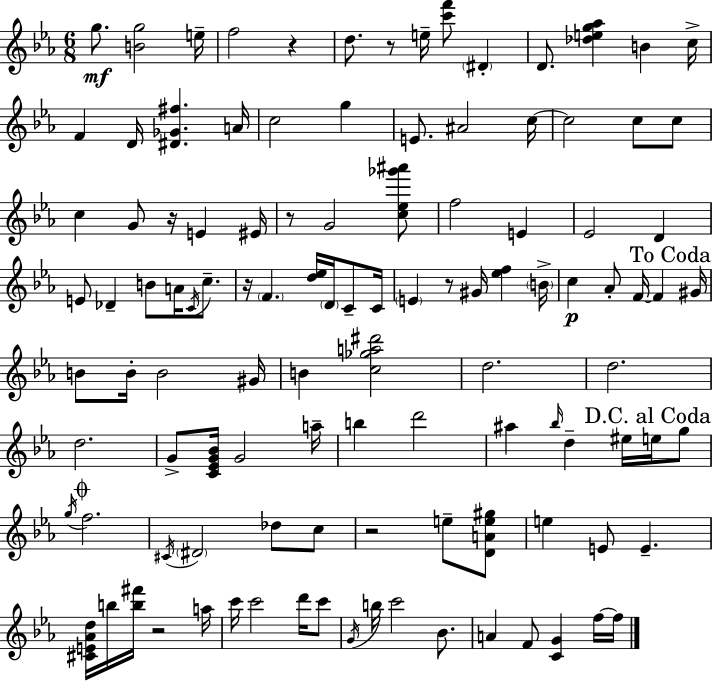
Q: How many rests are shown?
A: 8